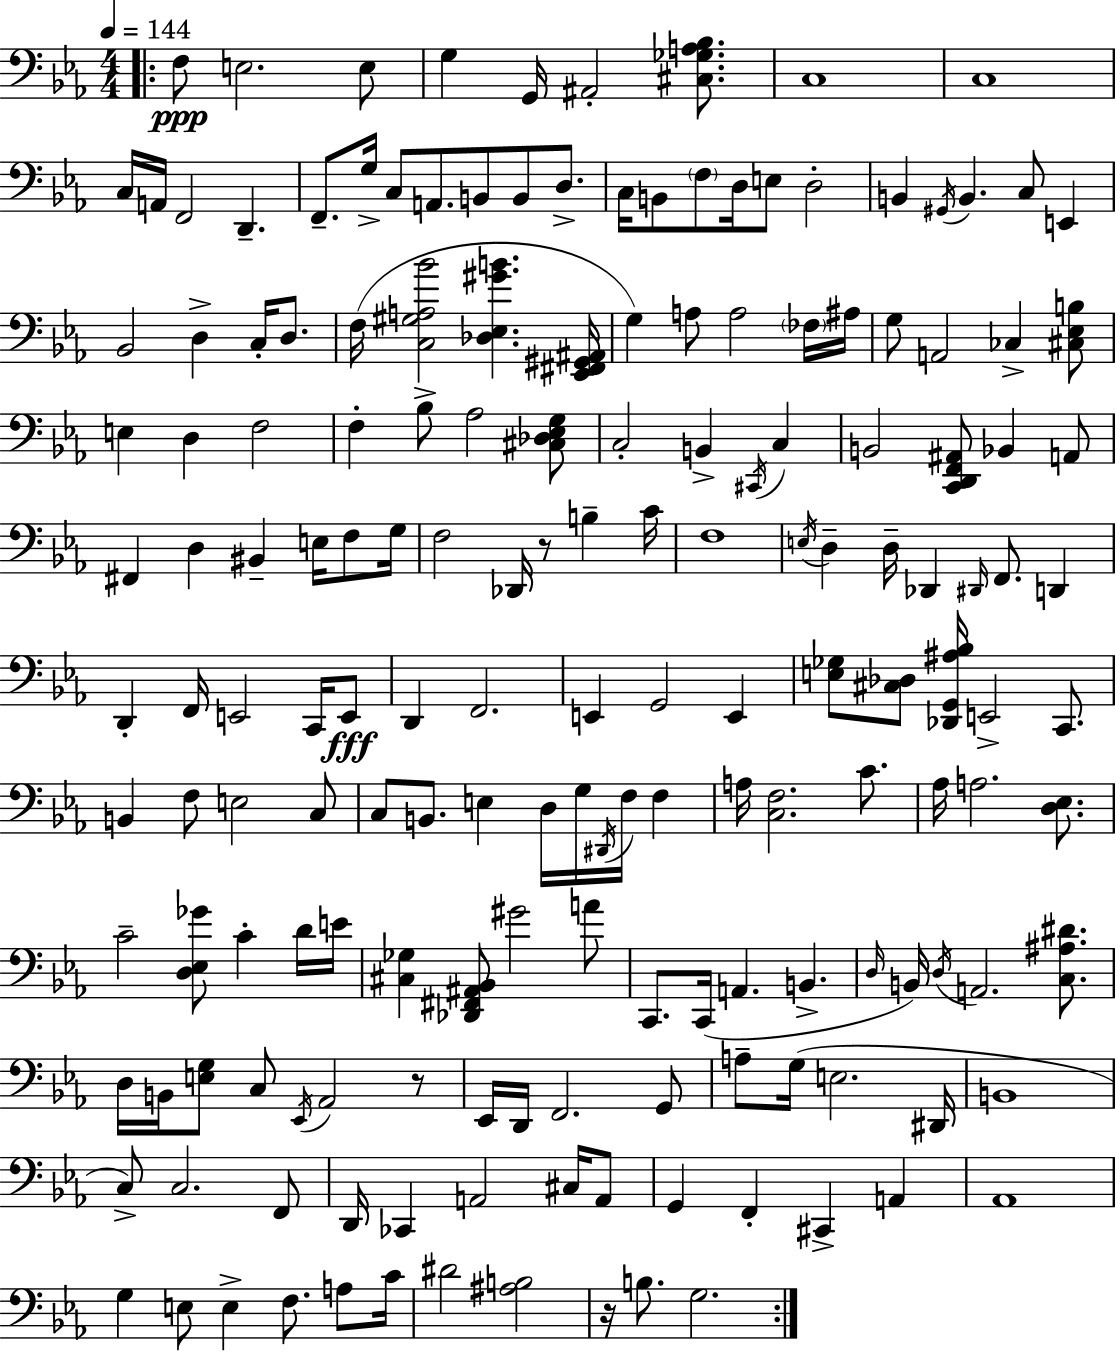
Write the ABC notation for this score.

X:1
T:
M:4/4
L:1/8
Q:1/4=144
K:Eb clef=bass
|: !ppp!F, =E,6 =E, | G,2 G,,/2 .^A,,4 [^C,_G,=A,B,]3/2 | C,8 | C,8 |
C,/2 =A,,/2 F,,4 !tenuto!D,,3 | !tenuto!F,,3/2 !accent!G,/2 C, =A,,3/2 =B,, =B,, !accent!D,3/2 | C,/2 =B,, F, D,/2 =E, .D,4 | =B,,2 {/^G,,/2} =B,,3 C, =E,,2 |
B,,4 !accent!D,2 .C,/2 D,3/2 | (F,/2 [C,^G,=A,B]4 [_D,E,^G=B]3 [E,,^F,,^G,,^A,,]/2 | G,2) =A, =A,4 _F,/2 ^A,/2 | G, =A,,4 !accent!_C,2 [^C,E,=B,] |
=E,2 D,2 F,4 | .F,2 !accent!B, A,4 [^C,_D,E,G,] | .C,4 !accent!=B,,2 {/^C,,/2} =C,2 | =B,,4 [C,,D,,F,,^A,,] _B,,2 =A,, |
^F,,2 D,2 !tenuto!^B,,2 =E,/2 =F, G,/2 | F,4 _D,,/2 z !tenuto!=B,2 C/2 | F,8 | {/=E,/2} !tenuto!D,2 !tenuto!D,/2 _D,,2 {^D,,/2} F,,3/2 =D,,2 |
.D,,2 F,,/2 =E,,4 C,,/2 !fff!=E,, | D,,2 F,,6 | =E,,2 G,,4 =E,,2 | [=E,_G,] [^C,_D,] [_D,,=G,,^A,B,]/2 !accent!=E,,4 =C,,3/2 |
=B,,2 F, =E,4 C, | C, =B,,3/2 =E,2 D,/2 G,/2 {/^D,,/2} F,/2 F,2 | =A,/2 [C,F,]6 C3/2 | A,/2 =A,6 [D,E,]3/2 |
!tenuto!C4 [D,E,_G] .C2 D/2 =E/2 | [^C,_G,]2 [_D,,^F,,^A,,B,,] ^G4 =A | C,,3/2 (C,,/2 =A,,3 !accent!=B,,3 | {D,/2} =B,,/2) {/D,/2} =A,,6 [C,^A,^D]3/2 |
D,/2 =B,,/2 [=E,G,] C, {/_E,,/2} A,,4 z | E,,/2 D,,/2 F,,6 G,, | !tenuto!=A, (G,/2 =E,6 ^D,,/2 | =B,,8 |
!accent!C,) C,6 F,, | D,,/2 _C,,2 =A,,4 ^C,/2 =A,, | G,,2 .F,,2 !accent!^C,,2 =A,,2 | A,,8 |
G,2 =E, !accent!=E,2 F,3/2 =A, C/2 | ^D4 [^A,=B,]4 | z/2 =B,3/2 G,6 :|